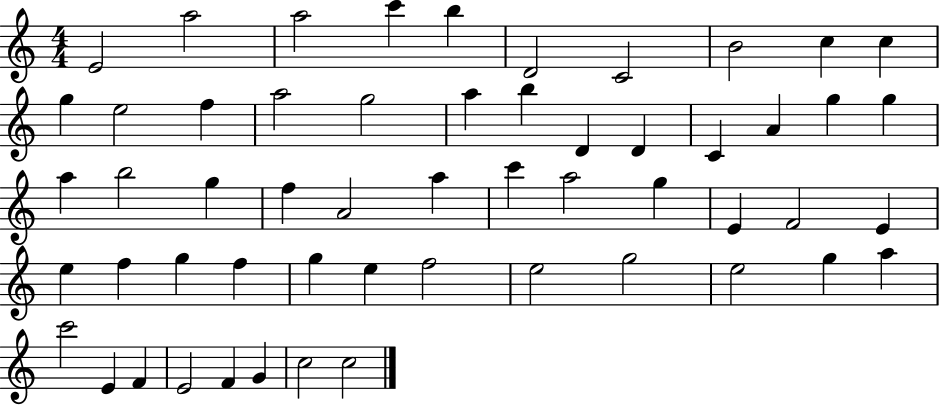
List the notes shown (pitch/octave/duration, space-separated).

E4/h A5/h A5/h C6/q B5/q D4/h C4/h B4/h C5/q C5/q G5/q E5/h F5/q A5/h G5/h A5/q B5/q D4/q D4/q C4/q A4/q G5/q G5/q A5/q B5/h G5/q F5/q A4/h A5/q C6/q A5/h G5/q E4/q F4/h E4/q E5/q F5/q G5/q F5/q G5/q E5/q F5/h E5/h G5/h E5/h G5/q A5/q C6/h E4/q F4/q E4/h F4/q G4/q C5/h C5/h